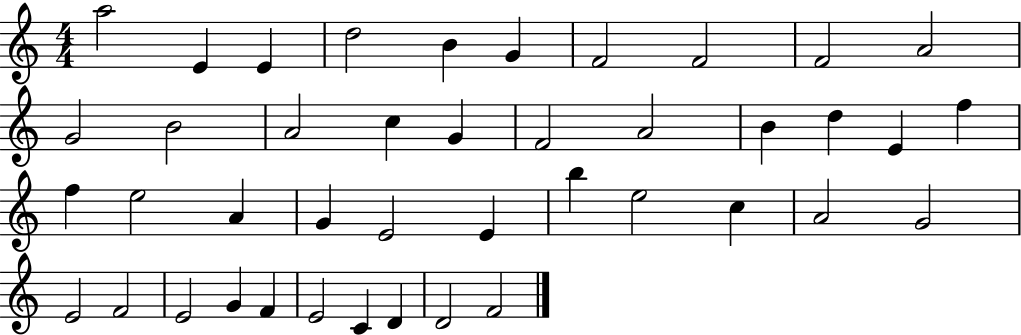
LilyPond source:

{
  \clef treble
  \numericTimeSignature
  \time 4/4
  \key c \major
  a''2 e'4 e'4 | d''2 b'4 g'4 | f'2 f'2 | f'2 a'2 | \break g'2 b'2 | a'2 c''4 g'4 | f'2 a'2 | b'4 d''4 e'4 f''4 | \break f''4 e''2 a'4 | g'4 e'2 e'4 | b''4 e''2 c''4 | a'2 g'2 | \break e'2 f'2 | e'2 g'4 f'4 | e'2 c'4 d'4 | d'2 f'2 | \break \bar "|."
}